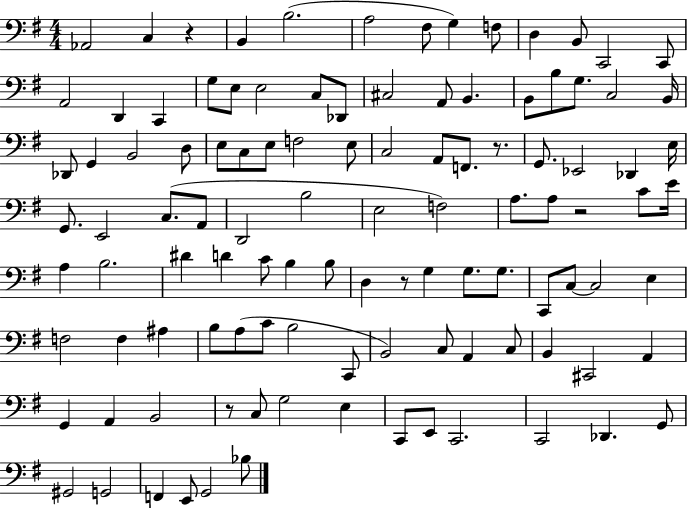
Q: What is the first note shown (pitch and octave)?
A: Ab2